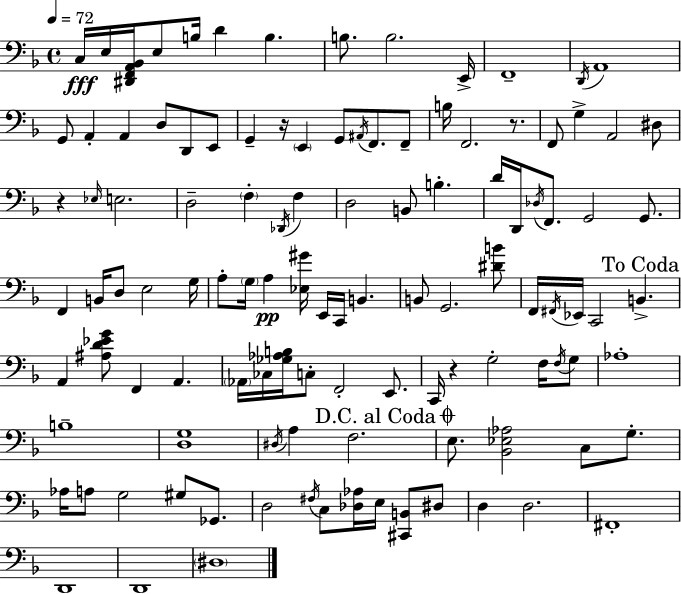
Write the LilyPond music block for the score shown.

{
  \clef bass
  \time 4/4
  \defaultTimeSignature
  \key d \minor
  \tempo 4 = 72
  c16\fff e16 <dis, f, a, bes,>16 e8 b16 d'4 b4. | b8. b2. e,16-> | f,1-- | \acciaccatura { d,16 } a,1 | \break g,8 a,4-. a,4 d8 d,8 e,8 | g,4-- r16 \parenthesize e,4 g,8 \acciaccatura { ais,16 } f,8. f,8-- | b16 f,2. r8. | f,8 g4-> a,2 dis8 | \break r4 \grace { ees16 } e2. | d2-- \parenthesize f4-. \acciaccatura { des,16 } f4 | d2 b,8 b4.-. | d'16 d,16 \acciaccatura { des16 } f,8. g,2 g,8. | \break f,4 b,16 d8 e2 g16 | a8-. \parenthesize g16 a4\pp <ees gis'>16 e,16 c,16 b,4. | b,8 g,2. <dis' b'>8 | f,16 \acciaccatura { fis,16 } ees,16 c,2 b,4.-> | \break \once \override Score.RehearsalMark.break-visibility = #begin-of-line-invisible \once \override Score.RehearsalMark.self-alignment-X = #RIGHT \mark "To Coda" a,4 <ais d' ees' g'>8 f,4 a,4. | \parenthesize aes,16 ces16 <ges aes b>16 c8-. f,2-. e,8. | c,16 r4 g2-. f16 \acciaccatura { f16 } g8 | aes1-. | \break b1-- | <d g>1 | \acciaccatura { dis16 } a4 f2. | \once \override Score.RehearsalMark.break-visibility = #begin-of-line-invisible \once \override Score.RehearsalMark.self-alignment-X = #RIGHT \mark "D.C. al Coda" <>^\markup { \musicglyph "scripts.coda" } e8. <bes, ees aes>2 c8 g8.-. | \break aes16 a8 g2 gis8 ges,8. | d2 \acciaccatura { fis16 } c8 <des aes>16 e16 <cis, b,>8 dis8 | d4 d2. | fis,1-. | \break d,1 | d,1 | \parenthesize dis1 | \bar "|."
}